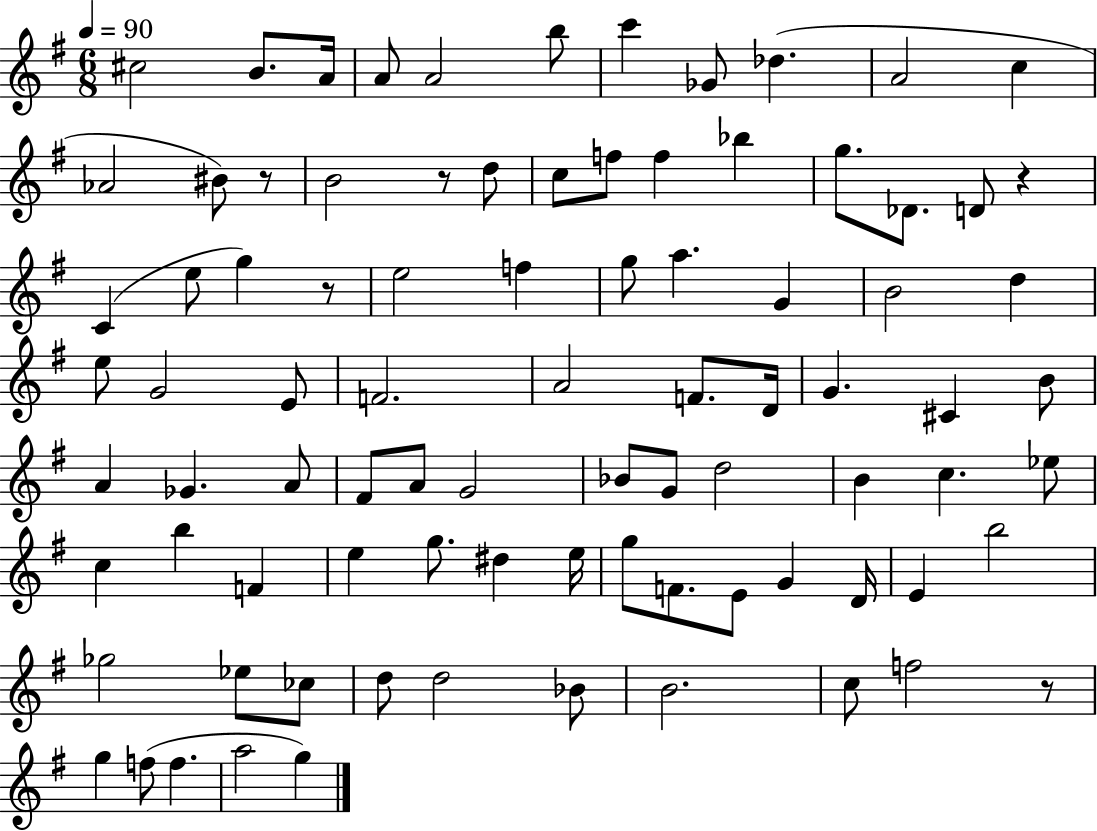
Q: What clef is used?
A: treble